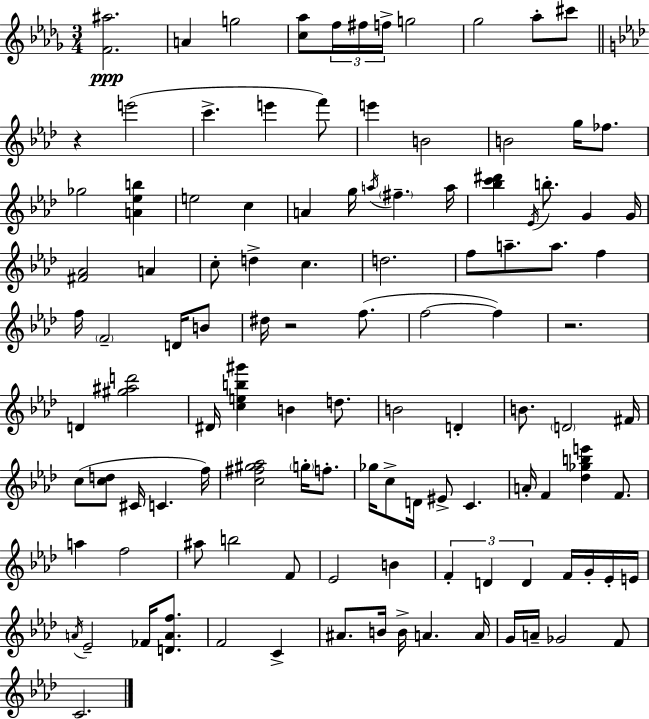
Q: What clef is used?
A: treble